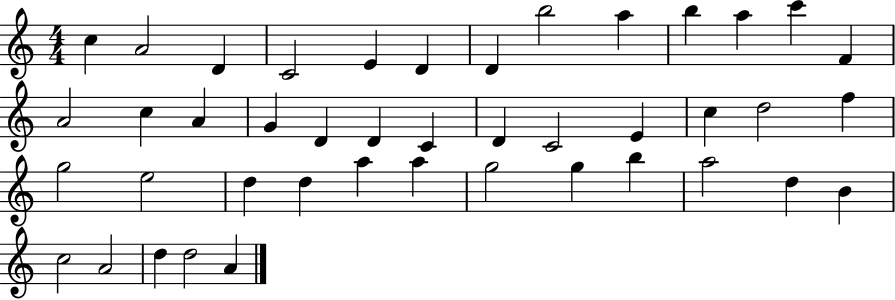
C5/q A4/h D4/q C4/h E4/q D4/q D4/q B5/h A5/q B5/q A5/q C6/q F4/q A4/h C5/q A4/q G4/q D4/q D4/q C4/q D4/q C4/h E4/q C5/q D5/h F5/q G5/h E5/h D5/q D5/q A5/q A5/q G5/h G5/q B5/q A5/h D5/q B4/q C5/h A4/h D5/q D5/h A4/q